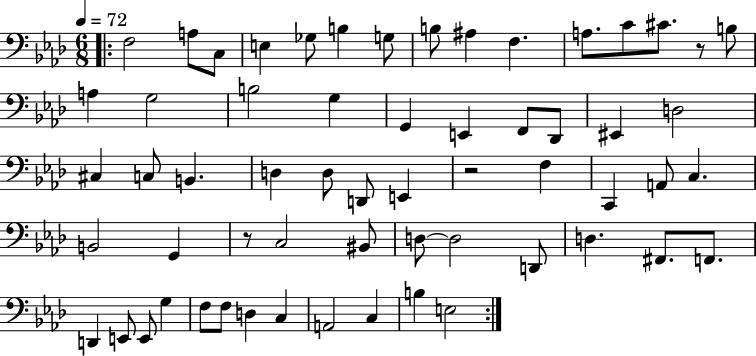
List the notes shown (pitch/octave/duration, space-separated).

F3/h A3/e C3/e E3/q Gb3/e B3/q G3/e B3/e A#3/q F3/q. A3/e. C4/e C#4/e. R/e B3/e A3/q G3/h B3/h G3/q G2/q E2/q F2/e Db2/e E#2/q D3/h C#3/q C3/e B2/q. D3/q D3/e D2/e E2/q R/h F3/q C2/q A2/e C3/q. B2/h G2/q R/e C3/h B#2/e D3/e D3/h D2/e D3/q. F#2/e. F2/e. D2/q E2/e E2/e G3/q F3/e F3/e D3/q C3/q A2/h C3/q B3/q E3/h